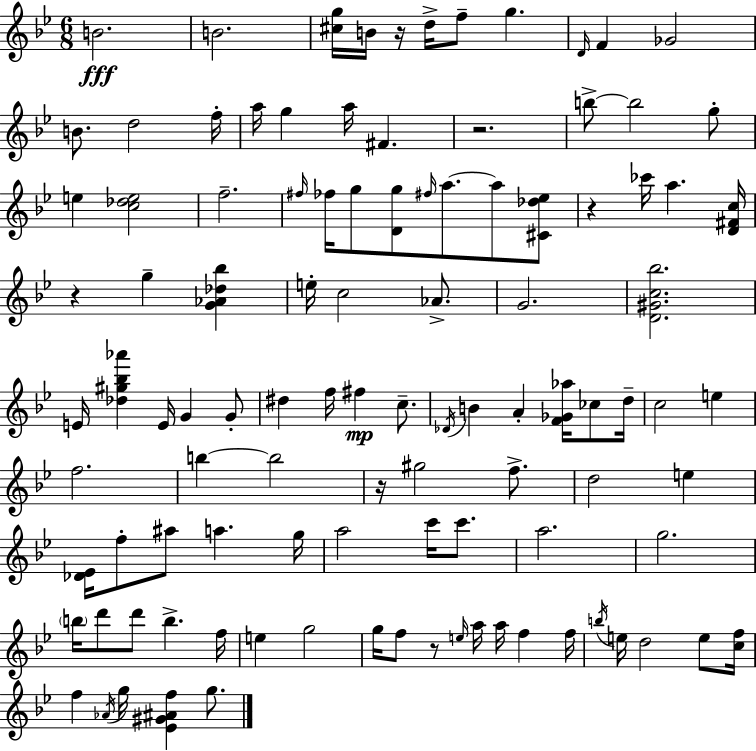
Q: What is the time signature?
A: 6/8